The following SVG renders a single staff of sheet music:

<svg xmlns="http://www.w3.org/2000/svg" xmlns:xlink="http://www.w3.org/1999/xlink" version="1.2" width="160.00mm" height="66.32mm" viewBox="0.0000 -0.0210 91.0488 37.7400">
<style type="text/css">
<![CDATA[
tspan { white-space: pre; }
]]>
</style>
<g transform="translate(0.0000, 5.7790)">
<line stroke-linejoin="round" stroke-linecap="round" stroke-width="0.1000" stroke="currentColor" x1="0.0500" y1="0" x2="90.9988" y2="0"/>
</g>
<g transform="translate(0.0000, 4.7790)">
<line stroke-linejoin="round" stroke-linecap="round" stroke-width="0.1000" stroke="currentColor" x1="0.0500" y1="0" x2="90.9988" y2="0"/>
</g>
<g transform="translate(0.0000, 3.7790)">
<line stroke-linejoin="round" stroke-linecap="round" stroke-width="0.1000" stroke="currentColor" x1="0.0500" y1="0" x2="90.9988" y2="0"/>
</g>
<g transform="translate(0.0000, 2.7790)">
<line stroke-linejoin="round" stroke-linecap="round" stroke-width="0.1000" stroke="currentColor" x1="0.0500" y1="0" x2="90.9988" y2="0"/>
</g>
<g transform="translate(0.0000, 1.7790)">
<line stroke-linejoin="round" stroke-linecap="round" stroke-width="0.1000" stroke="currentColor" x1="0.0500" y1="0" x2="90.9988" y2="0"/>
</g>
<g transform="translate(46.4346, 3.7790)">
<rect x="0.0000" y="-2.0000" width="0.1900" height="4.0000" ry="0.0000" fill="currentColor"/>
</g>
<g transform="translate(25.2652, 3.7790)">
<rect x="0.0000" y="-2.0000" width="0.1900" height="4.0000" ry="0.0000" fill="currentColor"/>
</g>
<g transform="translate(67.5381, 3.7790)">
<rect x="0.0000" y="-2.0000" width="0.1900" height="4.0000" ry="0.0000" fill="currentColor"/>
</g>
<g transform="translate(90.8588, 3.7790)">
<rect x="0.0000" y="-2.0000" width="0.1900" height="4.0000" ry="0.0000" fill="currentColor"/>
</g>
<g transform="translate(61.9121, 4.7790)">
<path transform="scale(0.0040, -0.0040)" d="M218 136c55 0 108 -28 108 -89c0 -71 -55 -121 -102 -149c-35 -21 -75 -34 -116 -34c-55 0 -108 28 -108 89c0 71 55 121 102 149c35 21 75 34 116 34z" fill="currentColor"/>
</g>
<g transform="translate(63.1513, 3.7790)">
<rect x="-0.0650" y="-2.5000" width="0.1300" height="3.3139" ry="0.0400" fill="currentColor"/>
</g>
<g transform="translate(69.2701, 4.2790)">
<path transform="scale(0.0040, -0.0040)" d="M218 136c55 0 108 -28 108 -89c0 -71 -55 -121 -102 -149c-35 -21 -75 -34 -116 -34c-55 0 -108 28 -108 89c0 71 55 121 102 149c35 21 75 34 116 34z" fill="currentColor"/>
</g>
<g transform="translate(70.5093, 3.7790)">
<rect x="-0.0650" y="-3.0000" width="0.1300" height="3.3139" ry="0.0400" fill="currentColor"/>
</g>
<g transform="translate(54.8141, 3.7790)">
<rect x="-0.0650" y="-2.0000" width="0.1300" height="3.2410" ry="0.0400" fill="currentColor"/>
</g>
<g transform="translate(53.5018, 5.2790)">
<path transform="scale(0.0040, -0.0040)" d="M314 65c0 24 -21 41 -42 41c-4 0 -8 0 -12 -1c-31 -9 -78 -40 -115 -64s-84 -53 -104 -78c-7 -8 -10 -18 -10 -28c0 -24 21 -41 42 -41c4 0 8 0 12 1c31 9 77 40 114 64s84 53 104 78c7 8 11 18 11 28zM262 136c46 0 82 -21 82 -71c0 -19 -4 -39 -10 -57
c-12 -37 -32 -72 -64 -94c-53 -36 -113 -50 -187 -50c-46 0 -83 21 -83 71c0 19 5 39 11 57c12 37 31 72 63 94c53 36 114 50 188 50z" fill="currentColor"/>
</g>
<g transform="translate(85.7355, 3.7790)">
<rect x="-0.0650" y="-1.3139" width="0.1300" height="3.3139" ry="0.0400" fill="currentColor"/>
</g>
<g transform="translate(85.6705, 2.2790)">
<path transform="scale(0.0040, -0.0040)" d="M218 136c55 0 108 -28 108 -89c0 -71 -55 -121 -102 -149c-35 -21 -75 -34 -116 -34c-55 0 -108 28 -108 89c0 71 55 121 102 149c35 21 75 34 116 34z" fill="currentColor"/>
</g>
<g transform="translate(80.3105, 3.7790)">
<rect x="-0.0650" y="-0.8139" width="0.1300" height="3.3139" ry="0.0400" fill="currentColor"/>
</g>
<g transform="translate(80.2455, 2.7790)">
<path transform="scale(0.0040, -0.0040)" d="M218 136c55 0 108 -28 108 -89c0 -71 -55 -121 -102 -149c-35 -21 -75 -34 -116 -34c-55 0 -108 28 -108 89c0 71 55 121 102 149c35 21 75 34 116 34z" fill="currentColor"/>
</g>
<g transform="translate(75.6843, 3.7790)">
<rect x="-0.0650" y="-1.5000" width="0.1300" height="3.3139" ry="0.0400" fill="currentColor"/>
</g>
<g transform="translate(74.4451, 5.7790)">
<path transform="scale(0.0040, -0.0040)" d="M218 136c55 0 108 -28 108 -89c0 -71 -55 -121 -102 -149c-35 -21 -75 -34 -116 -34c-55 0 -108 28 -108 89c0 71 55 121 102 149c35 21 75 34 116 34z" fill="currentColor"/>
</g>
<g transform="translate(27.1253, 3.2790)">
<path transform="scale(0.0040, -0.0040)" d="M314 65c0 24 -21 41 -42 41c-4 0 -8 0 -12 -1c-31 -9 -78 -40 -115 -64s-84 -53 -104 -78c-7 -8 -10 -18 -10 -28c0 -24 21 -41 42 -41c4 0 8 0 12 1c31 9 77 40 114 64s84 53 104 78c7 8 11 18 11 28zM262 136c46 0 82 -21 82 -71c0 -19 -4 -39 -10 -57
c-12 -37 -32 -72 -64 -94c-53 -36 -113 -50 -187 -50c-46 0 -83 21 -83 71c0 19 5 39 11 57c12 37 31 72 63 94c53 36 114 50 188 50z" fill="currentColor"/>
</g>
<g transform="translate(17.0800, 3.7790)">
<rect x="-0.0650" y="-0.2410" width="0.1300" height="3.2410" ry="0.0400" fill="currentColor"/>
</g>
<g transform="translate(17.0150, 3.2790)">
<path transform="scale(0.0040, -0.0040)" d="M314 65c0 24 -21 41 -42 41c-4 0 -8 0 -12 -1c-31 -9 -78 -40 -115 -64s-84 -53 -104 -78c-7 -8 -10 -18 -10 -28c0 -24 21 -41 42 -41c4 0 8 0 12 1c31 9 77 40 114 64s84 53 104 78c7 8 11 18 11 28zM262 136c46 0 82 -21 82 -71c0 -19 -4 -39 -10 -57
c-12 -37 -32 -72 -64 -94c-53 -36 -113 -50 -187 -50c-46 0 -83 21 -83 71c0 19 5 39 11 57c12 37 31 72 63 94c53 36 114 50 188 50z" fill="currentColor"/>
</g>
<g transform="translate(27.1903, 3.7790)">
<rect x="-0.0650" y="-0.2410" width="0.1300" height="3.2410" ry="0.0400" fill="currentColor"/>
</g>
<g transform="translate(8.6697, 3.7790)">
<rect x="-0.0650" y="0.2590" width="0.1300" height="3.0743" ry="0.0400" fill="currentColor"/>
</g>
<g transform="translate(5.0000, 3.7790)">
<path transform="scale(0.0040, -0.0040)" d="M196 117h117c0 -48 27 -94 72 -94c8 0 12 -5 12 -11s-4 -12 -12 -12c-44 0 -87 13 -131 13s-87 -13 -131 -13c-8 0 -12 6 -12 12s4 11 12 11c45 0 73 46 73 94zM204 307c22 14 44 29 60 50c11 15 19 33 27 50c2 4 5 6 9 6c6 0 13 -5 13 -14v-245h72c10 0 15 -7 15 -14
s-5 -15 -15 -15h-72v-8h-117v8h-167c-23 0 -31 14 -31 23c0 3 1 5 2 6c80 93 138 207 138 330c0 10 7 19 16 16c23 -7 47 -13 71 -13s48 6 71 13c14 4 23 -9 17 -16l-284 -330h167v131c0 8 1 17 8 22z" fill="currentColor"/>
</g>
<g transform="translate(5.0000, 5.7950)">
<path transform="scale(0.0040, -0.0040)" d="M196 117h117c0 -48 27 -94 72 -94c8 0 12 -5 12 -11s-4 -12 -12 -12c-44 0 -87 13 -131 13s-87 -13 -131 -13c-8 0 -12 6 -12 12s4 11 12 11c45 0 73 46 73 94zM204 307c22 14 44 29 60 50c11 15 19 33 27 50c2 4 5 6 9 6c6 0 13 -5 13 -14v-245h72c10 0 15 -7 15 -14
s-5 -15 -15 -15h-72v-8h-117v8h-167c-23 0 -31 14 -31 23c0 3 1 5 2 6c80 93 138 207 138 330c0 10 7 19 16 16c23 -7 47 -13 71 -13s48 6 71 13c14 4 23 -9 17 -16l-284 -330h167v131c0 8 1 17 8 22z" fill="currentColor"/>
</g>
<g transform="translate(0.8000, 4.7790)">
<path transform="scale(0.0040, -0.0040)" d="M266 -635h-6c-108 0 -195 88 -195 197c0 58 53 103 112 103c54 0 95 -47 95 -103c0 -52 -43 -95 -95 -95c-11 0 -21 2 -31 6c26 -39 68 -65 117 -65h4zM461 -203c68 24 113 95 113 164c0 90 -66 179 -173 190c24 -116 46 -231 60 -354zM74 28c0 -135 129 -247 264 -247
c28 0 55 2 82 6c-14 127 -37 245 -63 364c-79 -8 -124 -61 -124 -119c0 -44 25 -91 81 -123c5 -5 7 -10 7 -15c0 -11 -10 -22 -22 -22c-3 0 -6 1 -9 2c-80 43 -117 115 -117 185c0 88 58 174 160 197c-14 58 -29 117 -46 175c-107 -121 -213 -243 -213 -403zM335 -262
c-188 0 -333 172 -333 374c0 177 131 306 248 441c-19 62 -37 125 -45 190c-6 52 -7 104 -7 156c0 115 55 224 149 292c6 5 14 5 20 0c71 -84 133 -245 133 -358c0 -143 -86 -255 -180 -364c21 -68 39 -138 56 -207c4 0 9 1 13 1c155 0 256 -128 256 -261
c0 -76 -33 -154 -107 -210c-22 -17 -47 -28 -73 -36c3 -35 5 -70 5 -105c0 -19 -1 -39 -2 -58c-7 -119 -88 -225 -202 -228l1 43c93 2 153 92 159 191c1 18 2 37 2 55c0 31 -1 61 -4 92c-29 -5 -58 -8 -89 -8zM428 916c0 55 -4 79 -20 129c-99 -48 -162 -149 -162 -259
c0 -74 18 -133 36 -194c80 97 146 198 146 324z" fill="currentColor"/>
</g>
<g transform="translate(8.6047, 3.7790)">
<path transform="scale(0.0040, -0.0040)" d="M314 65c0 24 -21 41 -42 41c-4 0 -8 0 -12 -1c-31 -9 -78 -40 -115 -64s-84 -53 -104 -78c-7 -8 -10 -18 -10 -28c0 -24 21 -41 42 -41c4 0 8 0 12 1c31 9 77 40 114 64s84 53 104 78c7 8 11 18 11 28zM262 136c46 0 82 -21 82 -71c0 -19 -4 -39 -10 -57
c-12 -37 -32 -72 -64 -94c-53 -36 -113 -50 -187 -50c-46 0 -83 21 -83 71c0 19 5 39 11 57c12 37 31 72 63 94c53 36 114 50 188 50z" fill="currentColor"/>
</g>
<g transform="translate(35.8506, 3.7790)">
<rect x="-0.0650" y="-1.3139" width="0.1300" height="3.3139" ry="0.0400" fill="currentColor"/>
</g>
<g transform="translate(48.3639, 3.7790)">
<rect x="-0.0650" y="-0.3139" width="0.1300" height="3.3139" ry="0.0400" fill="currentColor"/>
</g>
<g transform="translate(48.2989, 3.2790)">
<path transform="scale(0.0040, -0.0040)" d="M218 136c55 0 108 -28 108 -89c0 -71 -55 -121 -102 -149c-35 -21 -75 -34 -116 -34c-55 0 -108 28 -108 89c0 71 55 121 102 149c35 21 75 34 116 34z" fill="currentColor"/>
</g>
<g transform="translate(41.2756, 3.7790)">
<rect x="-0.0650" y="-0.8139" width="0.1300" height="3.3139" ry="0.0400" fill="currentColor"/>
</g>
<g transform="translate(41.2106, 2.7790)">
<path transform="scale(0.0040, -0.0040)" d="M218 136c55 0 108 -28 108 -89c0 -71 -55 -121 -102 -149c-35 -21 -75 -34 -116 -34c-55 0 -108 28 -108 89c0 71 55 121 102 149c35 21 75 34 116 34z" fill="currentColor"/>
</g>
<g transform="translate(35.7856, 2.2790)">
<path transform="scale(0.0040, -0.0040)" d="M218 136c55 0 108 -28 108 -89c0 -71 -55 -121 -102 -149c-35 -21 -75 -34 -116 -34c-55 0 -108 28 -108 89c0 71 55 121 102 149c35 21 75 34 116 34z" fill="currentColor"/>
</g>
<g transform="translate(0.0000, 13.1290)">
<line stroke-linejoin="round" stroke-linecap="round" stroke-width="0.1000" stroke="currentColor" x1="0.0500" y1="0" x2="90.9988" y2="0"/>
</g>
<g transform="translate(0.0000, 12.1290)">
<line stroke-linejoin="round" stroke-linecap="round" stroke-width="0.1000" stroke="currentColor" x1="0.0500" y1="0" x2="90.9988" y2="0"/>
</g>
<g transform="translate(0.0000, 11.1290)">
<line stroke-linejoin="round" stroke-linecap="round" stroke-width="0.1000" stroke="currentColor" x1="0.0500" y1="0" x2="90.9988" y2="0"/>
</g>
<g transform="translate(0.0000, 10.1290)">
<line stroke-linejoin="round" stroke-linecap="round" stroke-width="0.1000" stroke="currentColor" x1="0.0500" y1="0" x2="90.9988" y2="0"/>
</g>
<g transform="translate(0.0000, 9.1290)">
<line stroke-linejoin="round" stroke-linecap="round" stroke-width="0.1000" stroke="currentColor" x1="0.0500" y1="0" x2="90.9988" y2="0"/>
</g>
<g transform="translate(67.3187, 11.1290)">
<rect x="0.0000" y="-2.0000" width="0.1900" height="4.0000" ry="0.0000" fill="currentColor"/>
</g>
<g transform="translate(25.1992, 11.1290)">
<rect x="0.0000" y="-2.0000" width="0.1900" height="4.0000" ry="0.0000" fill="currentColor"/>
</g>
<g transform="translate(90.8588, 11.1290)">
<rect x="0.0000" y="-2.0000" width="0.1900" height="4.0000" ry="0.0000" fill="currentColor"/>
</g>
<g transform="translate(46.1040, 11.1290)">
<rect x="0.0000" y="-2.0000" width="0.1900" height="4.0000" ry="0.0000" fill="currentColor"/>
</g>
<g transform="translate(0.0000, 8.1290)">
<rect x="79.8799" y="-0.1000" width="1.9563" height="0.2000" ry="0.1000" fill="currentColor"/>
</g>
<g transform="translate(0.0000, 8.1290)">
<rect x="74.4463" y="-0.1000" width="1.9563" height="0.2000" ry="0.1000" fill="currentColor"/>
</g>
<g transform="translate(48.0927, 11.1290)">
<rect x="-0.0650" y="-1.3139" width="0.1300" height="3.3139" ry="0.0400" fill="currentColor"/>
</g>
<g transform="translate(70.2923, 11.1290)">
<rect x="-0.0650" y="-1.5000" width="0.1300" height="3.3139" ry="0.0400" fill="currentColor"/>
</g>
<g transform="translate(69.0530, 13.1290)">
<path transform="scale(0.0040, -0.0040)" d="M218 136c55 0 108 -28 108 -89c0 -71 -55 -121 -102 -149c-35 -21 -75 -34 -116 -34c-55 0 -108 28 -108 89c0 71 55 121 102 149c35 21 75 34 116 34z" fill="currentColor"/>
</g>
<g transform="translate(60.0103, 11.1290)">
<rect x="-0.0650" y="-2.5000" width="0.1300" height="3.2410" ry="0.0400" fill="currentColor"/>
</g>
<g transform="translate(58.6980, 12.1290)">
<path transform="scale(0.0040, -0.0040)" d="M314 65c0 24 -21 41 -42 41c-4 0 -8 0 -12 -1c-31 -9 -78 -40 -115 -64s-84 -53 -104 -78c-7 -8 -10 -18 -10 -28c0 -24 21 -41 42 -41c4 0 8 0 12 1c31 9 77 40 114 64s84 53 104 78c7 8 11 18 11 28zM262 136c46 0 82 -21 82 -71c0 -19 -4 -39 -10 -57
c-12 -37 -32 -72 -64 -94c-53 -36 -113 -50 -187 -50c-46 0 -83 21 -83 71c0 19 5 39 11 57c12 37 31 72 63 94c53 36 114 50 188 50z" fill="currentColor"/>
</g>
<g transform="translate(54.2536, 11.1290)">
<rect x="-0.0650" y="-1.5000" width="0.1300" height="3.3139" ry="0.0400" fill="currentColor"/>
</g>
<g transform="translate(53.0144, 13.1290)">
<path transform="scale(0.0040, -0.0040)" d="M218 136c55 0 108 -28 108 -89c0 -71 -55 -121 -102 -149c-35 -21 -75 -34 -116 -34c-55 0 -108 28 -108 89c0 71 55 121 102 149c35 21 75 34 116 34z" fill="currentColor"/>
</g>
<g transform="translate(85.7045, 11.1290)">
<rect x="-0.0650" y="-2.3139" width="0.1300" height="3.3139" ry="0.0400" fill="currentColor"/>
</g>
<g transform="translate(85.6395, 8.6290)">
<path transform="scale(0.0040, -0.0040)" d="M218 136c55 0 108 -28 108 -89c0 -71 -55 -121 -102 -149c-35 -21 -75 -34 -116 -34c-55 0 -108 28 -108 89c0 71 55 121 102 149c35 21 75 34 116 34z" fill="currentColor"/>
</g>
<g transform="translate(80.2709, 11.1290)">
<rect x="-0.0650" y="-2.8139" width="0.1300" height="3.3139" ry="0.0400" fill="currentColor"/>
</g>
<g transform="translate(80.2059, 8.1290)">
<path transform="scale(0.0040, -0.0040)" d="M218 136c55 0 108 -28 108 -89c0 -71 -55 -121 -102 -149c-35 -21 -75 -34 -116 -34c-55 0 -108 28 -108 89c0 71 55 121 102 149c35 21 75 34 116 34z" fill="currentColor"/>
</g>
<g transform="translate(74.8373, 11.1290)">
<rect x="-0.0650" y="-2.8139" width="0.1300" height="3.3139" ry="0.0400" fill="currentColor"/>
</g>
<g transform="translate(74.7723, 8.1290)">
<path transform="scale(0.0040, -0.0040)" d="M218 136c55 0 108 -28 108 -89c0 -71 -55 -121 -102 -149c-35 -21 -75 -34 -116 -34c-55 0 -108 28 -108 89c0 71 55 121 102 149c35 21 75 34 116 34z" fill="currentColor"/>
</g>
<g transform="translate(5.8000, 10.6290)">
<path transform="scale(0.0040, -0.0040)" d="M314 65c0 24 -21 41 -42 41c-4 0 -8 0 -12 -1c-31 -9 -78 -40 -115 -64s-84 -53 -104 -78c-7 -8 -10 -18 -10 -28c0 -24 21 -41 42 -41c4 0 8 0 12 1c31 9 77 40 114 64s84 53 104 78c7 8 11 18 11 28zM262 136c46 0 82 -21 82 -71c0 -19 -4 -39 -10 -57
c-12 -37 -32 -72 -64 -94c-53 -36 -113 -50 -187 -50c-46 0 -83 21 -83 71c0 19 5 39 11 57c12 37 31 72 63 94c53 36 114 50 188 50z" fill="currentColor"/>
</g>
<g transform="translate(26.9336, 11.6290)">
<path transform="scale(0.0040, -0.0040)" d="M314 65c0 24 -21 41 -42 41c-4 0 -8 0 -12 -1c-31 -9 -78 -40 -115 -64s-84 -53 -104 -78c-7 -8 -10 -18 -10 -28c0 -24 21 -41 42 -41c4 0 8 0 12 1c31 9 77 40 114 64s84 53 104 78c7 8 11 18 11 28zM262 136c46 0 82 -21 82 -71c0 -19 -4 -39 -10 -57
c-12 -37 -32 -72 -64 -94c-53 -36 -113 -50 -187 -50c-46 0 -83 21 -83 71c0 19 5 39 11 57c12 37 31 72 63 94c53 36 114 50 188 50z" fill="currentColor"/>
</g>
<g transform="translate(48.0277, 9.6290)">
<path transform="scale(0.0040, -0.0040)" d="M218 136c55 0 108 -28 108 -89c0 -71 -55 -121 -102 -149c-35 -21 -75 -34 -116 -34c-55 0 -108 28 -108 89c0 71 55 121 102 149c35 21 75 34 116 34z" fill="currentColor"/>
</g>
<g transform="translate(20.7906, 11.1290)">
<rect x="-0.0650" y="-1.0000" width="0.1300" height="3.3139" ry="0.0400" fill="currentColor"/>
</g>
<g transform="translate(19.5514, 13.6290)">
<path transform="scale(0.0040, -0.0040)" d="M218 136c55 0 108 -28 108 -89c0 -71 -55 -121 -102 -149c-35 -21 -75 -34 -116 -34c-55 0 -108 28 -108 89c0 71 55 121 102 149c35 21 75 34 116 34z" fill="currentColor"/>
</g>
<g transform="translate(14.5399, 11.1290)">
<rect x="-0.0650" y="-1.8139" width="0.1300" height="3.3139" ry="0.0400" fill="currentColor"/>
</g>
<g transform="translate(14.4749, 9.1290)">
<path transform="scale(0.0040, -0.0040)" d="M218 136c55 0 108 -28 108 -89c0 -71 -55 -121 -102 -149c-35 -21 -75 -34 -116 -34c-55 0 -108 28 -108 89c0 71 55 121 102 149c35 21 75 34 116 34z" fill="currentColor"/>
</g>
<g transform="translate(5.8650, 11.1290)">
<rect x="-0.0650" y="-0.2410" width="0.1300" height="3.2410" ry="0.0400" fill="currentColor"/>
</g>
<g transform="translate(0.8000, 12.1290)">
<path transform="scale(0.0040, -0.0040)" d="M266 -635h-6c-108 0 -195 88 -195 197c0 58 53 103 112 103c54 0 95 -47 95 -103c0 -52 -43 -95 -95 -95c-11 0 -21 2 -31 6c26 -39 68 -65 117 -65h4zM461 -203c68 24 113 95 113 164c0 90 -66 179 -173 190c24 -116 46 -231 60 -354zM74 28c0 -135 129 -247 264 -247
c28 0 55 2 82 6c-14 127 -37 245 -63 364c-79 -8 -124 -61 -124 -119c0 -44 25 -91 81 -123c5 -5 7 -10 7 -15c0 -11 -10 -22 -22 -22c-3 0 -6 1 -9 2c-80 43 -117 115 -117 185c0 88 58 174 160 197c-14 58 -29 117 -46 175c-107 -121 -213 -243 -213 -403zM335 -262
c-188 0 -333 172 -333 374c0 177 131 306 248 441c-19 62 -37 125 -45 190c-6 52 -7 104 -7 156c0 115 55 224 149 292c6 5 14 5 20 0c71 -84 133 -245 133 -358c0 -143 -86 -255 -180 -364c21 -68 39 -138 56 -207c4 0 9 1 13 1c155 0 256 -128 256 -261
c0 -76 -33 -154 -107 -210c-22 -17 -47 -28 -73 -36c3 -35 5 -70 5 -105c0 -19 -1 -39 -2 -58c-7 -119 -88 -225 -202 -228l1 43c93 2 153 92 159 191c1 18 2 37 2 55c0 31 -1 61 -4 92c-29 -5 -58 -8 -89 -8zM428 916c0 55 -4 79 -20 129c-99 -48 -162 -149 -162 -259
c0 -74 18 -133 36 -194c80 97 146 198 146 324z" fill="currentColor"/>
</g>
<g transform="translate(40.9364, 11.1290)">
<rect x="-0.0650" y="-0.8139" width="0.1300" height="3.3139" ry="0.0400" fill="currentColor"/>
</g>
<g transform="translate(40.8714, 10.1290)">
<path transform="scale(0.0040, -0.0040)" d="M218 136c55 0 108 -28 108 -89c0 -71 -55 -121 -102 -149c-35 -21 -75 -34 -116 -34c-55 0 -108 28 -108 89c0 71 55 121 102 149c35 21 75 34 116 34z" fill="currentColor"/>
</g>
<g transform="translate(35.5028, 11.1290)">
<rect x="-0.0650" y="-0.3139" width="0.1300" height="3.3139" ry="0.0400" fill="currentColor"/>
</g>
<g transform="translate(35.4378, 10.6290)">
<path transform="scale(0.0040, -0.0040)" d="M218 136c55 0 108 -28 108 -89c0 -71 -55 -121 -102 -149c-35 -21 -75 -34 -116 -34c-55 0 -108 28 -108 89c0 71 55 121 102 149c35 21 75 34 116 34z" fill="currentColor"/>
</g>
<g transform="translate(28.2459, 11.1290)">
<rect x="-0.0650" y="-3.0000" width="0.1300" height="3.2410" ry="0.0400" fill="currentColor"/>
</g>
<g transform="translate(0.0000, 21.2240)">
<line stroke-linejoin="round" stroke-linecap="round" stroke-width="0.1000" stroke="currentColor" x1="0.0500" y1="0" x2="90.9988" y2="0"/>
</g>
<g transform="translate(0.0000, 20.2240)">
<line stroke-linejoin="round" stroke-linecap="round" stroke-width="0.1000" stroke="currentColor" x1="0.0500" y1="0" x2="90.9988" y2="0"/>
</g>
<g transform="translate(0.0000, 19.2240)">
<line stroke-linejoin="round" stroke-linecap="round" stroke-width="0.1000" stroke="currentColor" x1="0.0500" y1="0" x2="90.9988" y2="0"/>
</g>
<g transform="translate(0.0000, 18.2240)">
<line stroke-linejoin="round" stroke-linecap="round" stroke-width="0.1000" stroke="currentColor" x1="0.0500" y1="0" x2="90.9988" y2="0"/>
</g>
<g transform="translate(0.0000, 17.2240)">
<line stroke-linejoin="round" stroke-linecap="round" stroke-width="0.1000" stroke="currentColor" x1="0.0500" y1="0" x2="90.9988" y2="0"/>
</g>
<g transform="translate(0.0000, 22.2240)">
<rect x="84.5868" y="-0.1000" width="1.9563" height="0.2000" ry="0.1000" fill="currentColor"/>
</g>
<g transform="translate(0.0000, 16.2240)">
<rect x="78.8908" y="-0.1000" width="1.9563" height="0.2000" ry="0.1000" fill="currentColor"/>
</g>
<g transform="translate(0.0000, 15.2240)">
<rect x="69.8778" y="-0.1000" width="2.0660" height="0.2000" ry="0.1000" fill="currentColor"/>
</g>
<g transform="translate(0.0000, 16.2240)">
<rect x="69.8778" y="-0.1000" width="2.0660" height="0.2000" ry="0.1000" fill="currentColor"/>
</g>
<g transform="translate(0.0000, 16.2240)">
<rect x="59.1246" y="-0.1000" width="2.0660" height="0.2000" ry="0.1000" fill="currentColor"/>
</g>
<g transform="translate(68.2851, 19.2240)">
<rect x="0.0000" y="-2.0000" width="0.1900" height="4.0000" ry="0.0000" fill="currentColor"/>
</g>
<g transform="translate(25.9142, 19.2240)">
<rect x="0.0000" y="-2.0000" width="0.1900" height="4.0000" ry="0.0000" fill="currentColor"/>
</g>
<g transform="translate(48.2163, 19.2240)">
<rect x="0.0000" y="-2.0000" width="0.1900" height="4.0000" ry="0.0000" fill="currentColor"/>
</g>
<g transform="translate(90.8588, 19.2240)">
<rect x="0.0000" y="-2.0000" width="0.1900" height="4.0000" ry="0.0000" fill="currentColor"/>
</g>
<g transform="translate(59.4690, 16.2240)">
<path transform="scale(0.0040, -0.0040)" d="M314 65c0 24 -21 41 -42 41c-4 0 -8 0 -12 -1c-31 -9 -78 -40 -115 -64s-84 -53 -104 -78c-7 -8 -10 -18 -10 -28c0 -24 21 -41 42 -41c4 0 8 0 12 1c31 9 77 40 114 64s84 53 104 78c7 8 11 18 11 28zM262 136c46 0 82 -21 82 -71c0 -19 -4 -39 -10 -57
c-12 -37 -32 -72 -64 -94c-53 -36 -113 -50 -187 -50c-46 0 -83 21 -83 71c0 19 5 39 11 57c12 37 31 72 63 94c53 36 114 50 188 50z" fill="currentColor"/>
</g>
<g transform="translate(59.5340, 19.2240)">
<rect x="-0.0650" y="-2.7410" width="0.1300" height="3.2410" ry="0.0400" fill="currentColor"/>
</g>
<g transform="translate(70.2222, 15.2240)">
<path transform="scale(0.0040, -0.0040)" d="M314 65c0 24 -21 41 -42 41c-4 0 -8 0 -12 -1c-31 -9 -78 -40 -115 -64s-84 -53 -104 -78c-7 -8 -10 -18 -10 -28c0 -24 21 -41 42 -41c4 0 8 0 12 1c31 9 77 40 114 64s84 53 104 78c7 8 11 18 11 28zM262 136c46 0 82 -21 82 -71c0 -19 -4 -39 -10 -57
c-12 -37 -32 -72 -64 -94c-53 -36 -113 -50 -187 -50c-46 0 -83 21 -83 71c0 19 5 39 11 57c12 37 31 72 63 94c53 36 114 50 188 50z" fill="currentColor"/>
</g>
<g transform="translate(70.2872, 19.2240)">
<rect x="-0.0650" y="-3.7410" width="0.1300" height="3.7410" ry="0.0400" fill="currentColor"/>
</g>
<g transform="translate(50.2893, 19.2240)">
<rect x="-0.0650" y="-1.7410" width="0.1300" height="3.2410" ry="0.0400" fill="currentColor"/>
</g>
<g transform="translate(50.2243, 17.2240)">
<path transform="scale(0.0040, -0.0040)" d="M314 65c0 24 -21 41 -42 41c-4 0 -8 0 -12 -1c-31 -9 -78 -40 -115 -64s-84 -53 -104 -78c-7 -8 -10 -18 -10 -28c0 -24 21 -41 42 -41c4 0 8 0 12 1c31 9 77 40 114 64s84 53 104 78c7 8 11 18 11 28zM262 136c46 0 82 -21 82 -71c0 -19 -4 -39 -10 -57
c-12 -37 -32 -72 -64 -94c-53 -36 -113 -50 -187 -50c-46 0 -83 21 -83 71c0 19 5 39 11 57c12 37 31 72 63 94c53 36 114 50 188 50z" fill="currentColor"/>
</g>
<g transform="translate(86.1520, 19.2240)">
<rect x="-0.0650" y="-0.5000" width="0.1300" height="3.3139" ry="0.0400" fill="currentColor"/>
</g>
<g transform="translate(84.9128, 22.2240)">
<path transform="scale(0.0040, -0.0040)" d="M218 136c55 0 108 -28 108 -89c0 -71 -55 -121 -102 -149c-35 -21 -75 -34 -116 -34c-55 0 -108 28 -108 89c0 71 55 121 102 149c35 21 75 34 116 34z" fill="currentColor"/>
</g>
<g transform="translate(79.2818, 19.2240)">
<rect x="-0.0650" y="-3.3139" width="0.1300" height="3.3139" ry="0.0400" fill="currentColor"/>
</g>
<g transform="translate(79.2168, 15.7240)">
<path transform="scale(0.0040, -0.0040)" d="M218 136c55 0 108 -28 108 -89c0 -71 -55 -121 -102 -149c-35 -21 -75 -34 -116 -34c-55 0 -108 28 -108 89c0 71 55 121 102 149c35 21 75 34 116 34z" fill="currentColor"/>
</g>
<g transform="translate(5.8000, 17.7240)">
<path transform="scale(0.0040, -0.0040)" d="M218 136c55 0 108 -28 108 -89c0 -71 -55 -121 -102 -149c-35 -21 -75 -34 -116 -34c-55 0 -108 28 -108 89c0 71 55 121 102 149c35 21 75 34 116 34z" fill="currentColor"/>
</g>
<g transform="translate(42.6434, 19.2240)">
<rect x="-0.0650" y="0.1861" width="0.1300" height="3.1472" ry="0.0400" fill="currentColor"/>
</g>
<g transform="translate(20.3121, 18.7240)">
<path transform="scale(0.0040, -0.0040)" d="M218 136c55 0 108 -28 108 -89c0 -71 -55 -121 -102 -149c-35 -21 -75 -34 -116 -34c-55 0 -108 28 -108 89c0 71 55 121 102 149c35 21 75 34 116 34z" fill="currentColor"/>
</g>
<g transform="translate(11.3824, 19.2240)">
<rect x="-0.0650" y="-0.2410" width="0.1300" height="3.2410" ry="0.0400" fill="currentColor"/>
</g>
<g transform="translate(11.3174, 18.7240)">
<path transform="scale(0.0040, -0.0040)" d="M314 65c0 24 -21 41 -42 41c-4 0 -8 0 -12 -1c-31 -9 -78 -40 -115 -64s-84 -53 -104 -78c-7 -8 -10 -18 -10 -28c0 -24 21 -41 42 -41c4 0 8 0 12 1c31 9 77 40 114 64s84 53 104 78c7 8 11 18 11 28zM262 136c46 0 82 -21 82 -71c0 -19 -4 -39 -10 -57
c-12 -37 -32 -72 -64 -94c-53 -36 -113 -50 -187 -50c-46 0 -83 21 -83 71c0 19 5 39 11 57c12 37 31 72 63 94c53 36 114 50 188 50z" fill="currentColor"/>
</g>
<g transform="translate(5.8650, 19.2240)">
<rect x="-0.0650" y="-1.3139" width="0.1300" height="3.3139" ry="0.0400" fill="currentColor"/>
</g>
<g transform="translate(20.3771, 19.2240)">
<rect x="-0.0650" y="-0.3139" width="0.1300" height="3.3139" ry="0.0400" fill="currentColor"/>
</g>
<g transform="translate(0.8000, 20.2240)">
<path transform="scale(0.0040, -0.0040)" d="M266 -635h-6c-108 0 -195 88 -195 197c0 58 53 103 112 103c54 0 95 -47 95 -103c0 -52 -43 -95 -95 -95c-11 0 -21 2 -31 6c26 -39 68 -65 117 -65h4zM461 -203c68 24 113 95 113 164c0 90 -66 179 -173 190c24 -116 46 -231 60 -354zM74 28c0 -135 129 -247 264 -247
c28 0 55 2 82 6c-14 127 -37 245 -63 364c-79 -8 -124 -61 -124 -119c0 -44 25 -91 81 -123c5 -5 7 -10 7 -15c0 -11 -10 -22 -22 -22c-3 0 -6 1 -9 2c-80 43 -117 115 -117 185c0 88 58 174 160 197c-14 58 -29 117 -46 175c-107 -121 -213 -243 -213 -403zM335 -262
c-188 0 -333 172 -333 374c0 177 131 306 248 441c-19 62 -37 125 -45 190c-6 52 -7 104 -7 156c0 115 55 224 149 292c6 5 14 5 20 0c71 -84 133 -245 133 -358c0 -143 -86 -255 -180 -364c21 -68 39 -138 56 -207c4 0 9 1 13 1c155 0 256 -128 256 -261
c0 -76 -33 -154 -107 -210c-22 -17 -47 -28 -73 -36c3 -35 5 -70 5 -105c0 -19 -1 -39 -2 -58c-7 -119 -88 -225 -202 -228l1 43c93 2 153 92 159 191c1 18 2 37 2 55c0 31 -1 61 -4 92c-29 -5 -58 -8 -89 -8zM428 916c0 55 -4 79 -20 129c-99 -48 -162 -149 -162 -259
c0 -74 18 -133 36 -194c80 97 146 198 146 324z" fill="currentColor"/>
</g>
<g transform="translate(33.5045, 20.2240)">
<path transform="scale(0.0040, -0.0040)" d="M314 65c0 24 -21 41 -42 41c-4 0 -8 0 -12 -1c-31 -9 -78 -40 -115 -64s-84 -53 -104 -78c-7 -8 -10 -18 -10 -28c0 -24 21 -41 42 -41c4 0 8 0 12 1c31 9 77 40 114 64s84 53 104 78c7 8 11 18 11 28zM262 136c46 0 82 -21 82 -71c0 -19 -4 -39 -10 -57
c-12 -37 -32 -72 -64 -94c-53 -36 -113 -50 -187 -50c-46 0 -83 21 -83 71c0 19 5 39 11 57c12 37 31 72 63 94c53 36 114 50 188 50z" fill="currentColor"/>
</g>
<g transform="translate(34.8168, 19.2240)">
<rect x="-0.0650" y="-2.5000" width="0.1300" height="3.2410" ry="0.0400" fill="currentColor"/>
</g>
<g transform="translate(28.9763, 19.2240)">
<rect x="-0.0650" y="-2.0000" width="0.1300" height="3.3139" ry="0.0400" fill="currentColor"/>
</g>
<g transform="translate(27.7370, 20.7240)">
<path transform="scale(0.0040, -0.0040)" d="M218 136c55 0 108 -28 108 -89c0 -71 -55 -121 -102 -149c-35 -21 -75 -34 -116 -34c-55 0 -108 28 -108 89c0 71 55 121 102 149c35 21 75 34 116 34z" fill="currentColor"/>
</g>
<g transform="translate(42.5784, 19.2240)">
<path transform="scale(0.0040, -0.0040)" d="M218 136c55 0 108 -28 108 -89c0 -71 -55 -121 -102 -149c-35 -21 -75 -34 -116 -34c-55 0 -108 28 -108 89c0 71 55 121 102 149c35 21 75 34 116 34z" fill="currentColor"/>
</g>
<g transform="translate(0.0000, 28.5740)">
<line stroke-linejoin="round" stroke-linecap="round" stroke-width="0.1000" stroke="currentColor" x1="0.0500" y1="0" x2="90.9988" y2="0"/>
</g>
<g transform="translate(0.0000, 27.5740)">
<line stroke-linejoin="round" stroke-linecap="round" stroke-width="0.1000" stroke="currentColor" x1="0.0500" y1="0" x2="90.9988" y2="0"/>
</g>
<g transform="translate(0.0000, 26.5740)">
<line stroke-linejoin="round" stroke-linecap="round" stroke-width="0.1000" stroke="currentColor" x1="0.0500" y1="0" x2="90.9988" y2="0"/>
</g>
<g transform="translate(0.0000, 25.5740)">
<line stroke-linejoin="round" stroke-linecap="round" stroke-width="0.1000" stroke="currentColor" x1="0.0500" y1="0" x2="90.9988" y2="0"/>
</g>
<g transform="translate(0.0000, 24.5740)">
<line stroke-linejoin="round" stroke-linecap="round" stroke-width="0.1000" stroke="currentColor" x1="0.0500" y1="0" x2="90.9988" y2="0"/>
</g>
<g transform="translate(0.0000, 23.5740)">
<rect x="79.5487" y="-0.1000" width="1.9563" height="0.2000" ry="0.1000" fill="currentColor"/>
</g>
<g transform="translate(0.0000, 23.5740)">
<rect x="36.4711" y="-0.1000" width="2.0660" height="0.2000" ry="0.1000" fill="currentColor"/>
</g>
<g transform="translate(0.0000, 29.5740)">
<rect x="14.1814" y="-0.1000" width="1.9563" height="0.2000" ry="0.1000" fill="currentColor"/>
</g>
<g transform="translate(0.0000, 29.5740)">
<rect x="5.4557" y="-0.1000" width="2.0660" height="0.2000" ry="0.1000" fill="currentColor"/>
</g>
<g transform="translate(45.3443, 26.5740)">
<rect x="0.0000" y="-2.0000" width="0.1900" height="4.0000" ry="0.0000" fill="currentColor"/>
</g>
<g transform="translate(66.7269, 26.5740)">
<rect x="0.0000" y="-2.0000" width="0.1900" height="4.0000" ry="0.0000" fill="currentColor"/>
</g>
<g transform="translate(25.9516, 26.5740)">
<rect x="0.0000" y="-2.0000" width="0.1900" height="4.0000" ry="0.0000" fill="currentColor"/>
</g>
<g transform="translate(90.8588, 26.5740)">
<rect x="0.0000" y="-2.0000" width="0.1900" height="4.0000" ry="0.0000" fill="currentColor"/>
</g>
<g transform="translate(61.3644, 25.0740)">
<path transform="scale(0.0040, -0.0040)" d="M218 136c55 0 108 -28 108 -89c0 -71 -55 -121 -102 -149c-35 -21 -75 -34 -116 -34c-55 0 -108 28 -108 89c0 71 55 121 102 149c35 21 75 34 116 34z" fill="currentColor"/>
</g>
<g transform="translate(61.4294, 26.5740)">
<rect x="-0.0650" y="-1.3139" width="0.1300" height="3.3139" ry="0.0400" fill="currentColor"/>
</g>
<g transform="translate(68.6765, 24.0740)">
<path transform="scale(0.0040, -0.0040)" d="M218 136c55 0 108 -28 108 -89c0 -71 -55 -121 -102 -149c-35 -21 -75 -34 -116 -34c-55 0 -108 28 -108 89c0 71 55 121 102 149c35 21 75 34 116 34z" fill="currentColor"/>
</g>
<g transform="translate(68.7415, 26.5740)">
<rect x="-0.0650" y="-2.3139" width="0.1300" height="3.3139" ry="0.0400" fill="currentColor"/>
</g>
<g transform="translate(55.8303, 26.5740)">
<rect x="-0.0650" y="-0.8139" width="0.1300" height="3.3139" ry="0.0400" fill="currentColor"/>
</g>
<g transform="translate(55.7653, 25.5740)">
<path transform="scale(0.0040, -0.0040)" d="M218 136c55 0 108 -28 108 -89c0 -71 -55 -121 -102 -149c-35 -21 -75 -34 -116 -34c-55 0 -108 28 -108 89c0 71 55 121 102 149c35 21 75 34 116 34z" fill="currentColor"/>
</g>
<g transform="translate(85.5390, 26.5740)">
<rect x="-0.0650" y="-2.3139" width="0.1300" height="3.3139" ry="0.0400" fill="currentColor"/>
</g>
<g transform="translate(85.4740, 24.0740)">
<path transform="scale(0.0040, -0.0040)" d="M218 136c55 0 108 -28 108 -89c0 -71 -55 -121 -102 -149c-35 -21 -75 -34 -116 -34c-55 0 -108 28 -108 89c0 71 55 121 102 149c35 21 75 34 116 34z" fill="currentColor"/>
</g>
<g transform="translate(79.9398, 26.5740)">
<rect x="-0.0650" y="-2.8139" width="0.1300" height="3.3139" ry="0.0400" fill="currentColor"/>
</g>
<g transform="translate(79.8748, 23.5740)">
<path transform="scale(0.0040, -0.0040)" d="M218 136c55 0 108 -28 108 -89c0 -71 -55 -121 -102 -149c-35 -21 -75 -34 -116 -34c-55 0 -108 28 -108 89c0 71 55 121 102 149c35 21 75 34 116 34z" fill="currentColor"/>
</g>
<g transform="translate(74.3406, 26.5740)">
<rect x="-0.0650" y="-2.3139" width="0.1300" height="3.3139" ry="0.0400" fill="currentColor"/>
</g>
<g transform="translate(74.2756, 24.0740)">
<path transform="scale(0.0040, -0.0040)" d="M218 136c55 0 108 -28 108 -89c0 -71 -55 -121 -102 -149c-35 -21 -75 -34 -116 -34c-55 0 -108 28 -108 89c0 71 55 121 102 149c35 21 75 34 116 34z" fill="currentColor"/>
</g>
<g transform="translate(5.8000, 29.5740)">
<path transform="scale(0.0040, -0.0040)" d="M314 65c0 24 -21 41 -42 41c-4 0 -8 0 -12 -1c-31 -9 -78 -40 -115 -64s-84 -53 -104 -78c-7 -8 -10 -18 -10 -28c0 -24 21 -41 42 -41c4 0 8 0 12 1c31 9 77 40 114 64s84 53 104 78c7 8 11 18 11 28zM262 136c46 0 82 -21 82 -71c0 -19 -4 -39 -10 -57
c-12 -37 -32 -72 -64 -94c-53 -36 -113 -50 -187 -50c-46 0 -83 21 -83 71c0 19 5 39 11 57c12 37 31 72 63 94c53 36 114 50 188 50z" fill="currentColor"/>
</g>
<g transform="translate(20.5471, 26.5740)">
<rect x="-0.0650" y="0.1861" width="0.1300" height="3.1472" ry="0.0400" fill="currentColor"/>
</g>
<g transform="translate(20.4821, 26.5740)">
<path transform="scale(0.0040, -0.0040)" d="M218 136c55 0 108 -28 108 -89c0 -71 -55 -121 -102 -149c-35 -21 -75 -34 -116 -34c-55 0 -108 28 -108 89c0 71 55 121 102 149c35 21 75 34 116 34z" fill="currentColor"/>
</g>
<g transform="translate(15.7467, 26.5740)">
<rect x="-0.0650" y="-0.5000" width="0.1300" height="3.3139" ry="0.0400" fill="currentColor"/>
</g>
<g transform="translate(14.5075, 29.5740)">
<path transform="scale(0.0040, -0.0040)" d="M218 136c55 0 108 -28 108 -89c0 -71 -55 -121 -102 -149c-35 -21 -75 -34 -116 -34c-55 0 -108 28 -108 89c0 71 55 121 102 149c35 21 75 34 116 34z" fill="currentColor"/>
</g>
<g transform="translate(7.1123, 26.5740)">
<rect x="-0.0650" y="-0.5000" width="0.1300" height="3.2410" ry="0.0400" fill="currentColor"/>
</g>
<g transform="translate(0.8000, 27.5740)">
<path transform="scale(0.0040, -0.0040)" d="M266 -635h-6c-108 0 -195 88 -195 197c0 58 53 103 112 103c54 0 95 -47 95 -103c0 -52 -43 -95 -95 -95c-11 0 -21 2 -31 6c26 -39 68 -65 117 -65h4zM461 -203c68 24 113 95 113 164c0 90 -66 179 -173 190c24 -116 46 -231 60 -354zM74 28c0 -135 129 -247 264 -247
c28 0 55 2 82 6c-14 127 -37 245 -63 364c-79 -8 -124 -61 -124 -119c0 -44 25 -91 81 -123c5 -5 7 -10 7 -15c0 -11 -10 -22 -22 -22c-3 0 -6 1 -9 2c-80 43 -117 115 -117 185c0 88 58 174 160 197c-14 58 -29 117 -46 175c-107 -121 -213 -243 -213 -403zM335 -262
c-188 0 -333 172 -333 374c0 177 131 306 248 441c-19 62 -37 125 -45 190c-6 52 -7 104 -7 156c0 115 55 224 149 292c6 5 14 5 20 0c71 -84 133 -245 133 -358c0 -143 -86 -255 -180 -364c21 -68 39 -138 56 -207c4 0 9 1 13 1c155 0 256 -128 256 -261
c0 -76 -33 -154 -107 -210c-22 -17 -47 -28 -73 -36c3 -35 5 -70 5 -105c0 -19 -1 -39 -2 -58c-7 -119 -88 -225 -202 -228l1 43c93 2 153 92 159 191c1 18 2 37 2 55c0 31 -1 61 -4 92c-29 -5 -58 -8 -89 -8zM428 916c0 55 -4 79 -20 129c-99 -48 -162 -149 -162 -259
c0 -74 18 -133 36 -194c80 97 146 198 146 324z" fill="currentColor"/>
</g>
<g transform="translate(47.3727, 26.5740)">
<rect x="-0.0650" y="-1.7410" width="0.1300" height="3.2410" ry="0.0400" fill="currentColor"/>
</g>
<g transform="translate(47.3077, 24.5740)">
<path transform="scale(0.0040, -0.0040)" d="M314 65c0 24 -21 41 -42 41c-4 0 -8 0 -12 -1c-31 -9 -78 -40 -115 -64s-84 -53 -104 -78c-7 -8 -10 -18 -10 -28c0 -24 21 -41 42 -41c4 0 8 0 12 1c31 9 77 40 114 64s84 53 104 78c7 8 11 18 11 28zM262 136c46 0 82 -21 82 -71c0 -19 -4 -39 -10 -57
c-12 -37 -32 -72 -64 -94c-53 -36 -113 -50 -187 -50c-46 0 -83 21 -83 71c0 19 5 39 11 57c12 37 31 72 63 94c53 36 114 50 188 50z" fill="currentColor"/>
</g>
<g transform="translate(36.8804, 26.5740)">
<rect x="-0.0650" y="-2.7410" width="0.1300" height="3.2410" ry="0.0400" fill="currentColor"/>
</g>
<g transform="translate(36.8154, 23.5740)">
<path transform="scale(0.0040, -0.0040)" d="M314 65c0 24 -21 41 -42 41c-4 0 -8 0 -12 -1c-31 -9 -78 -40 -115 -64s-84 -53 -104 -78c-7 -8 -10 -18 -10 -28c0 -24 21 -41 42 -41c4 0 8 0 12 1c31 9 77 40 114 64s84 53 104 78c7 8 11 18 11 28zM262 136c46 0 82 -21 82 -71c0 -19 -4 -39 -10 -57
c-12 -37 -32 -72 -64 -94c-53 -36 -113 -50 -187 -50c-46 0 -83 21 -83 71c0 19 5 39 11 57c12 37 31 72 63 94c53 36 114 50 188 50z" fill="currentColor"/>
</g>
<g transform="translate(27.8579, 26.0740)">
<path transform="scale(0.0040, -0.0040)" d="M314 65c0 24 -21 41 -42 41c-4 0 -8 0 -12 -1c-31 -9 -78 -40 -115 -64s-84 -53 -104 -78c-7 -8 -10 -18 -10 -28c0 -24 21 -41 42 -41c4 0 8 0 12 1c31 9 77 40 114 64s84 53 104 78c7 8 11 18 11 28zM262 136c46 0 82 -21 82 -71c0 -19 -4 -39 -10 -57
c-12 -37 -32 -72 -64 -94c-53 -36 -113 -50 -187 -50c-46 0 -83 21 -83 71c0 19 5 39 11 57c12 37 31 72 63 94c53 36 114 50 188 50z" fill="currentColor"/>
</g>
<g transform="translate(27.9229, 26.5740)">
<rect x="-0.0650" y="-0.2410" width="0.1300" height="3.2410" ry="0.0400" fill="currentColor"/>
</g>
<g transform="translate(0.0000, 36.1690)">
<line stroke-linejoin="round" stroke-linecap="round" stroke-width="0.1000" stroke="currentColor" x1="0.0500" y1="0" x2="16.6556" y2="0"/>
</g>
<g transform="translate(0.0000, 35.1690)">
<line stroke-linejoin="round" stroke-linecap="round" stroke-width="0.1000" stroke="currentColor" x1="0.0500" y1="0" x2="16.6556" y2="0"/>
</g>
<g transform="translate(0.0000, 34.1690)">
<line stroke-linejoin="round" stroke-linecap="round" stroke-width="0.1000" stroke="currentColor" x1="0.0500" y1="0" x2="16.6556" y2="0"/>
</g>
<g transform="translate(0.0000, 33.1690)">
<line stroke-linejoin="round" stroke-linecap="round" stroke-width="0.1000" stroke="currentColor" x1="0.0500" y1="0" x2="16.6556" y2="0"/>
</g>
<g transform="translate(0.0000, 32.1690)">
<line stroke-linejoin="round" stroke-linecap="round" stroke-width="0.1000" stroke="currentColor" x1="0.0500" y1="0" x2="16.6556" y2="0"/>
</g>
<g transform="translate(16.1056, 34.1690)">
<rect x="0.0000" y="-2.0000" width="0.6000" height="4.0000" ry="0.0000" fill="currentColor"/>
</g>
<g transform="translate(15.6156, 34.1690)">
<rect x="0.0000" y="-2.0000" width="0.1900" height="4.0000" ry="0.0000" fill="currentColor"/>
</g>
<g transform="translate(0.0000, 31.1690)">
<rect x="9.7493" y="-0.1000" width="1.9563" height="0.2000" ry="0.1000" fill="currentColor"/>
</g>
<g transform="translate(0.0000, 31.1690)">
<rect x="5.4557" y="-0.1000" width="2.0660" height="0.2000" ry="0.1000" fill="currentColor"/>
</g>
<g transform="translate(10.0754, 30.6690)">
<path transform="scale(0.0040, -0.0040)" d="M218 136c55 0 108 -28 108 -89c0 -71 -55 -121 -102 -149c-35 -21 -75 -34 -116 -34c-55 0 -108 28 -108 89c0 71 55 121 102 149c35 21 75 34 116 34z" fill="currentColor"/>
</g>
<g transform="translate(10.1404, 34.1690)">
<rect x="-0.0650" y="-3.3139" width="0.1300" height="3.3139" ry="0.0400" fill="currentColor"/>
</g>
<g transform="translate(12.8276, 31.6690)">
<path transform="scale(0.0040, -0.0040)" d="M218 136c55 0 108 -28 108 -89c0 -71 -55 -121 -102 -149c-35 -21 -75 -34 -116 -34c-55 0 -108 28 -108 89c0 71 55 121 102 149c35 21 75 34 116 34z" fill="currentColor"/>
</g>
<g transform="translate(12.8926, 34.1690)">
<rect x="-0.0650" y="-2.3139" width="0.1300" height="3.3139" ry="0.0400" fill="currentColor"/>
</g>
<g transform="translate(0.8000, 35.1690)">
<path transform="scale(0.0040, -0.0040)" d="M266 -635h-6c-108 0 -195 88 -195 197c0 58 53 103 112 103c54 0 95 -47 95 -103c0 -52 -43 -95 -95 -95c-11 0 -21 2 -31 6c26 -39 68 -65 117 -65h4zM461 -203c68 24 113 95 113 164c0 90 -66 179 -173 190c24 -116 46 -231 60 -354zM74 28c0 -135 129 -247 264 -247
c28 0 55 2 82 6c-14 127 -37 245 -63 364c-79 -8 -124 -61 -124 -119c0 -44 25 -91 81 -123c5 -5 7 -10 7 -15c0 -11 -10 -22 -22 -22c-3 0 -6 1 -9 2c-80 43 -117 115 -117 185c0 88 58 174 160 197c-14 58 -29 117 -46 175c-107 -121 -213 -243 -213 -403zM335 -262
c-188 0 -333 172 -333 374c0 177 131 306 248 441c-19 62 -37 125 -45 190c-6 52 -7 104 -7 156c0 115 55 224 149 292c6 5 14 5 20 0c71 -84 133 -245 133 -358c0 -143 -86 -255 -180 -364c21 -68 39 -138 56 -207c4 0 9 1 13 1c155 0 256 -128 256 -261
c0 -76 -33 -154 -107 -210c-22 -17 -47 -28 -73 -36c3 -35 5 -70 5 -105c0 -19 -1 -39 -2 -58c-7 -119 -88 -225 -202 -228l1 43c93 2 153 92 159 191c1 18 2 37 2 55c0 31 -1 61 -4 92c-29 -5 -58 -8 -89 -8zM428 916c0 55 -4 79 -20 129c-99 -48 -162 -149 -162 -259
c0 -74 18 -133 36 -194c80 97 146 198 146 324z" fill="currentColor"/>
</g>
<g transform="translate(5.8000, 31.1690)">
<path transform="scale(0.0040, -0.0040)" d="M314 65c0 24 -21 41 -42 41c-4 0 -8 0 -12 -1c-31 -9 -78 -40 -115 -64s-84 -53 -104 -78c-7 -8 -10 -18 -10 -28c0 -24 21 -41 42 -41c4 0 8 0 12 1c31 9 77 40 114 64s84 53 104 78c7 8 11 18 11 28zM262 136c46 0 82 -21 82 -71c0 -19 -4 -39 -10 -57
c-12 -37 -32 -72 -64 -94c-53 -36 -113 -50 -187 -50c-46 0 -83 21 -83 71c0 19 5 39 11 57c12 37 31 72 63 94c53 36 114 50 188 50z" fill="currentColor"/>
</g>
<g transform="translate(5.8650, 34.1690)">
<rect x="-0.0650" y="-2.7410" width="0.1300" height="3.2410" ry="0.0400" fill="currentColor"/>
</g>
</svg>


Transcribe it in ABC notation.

X:1
T:
M:4/4
L:1/8
K:C
B4 c4 | c4 e2 d2 | c2 F4 G2 | A2 E2 d2 e2 |
c4 f2 D2 | A4 c2 d2 | e2 E2 G4 | E2 a2 a2 g2 |
e2 c4 c2 | F2 G4 B2 | f4 a4 | c'4 b2 C2 |
C4 C2 B2 | c4 a4 | f4 d2 e2 | g2 g2 a2 g2 |
a4 b2 g2 |]